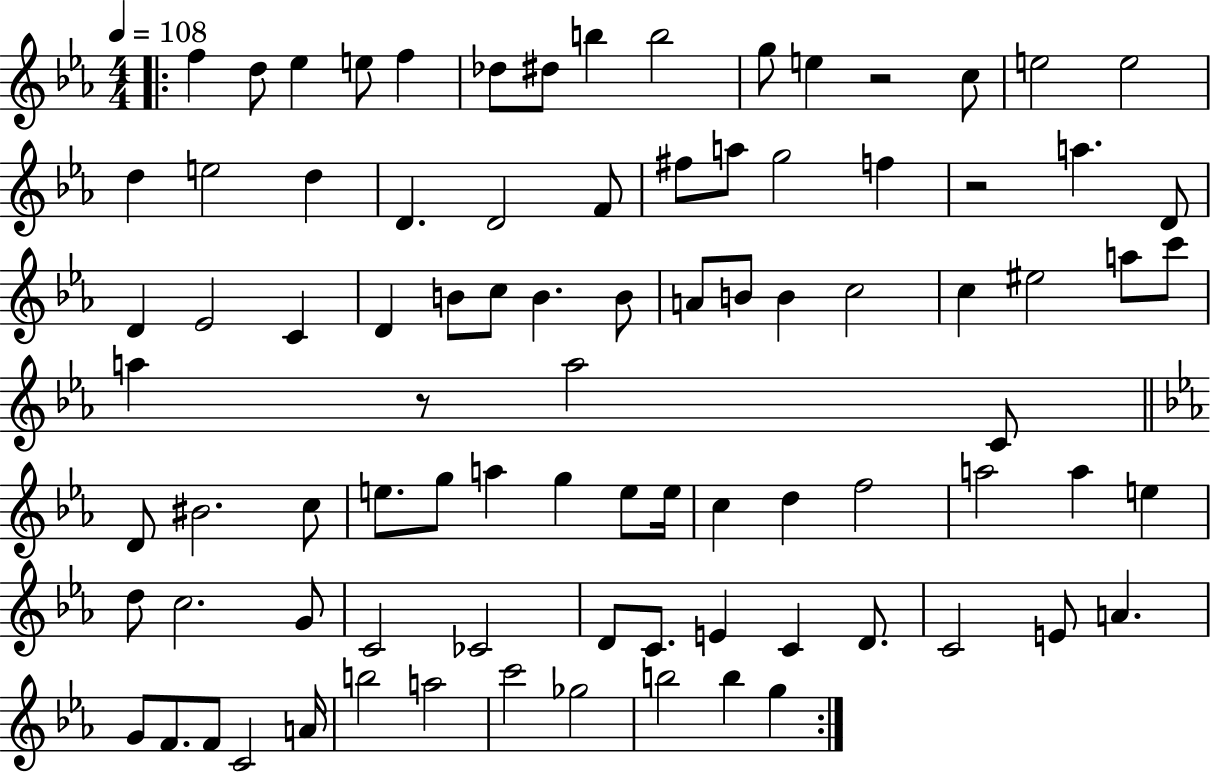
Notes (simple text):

F5/q D5/e Eb5/q E5/e F5/q Db5/e D#5/e B5/q B5/h G5/e E5/q R/h C5/e E5/h E5/h D5/q E5/h D5/q D4/q. D4/h F4/e F#5/e A5/e G5/h F5/q R/h A5/q. D4/e D4/q Eb4/h C4/q D4/q B4/e C5/e B4/q. B4/e A4/e B4/e B4/q C5/h C5/q E#5/h A5/e C6/e A5/q R/e A5/h C4/e D4/e B#4/h. C5/e E5/e. G5/e A5/q G5/q E5/e E5/s C5/q D5/q F5/h A5/h A5/q E5/q D5/e C5/h. G4/e C4/h Cb4/h D4/e C4/e. E4/q C4/q D4/e. C4/h E4/e A4/q. G4/e F4/e. F4/e C4/h A4/s B5/h A5/h C6/h Gb5/h B5/h B5/q G5/q